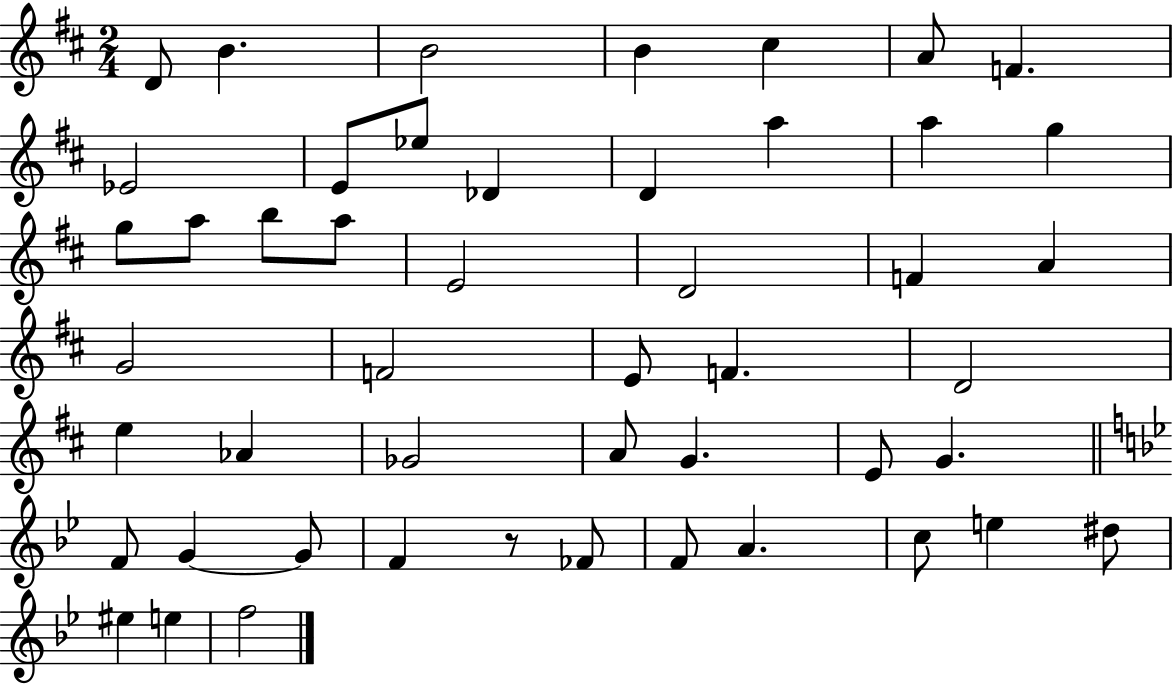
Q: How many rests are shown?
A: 1